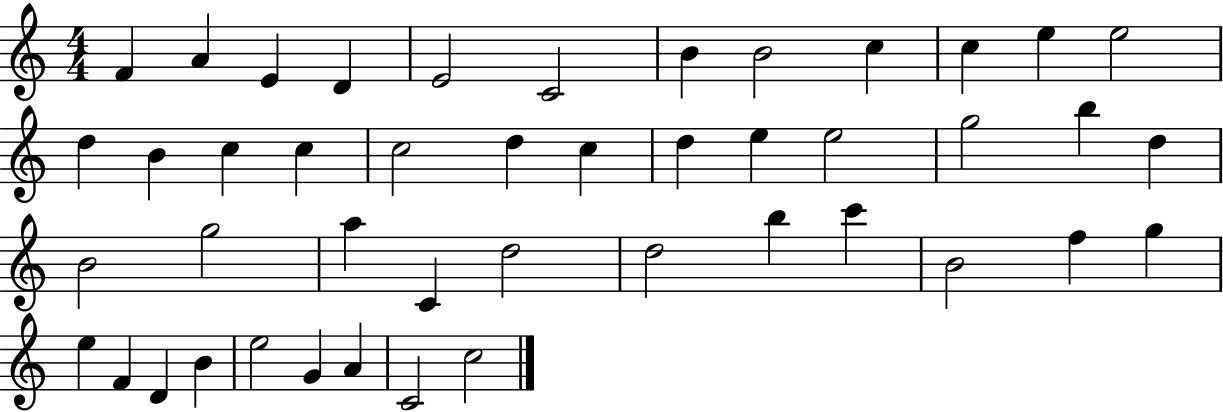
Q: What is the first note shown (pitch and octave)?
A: F4